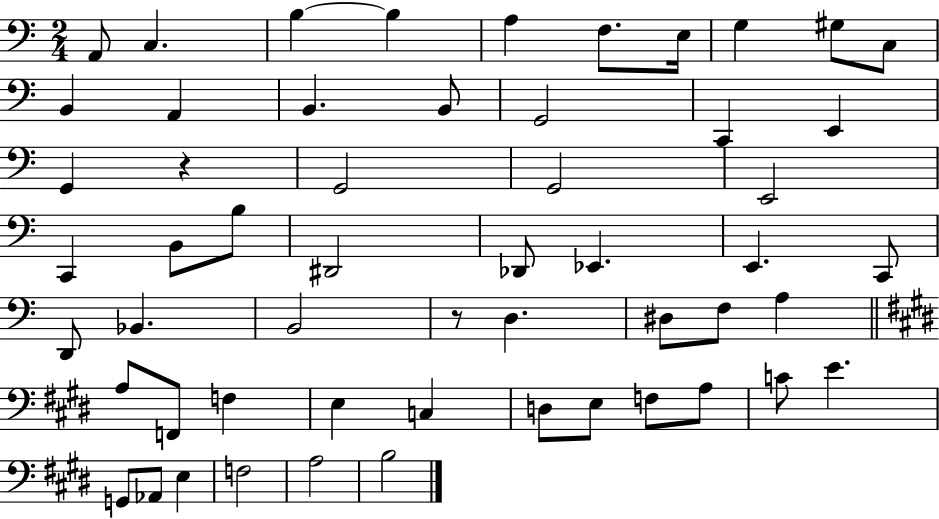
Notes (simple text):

A2/e C3/q. B3/q B3/q A3/q F3/e. E3/s G3/q G#3/e C3/e B2/q A2/q B2/q. B2/e G2/h C2/q E2/q G2/q R/q G2/h G2/h E2/h C2/q B2/e B3/e D#2/h Db2/e Eb2/q. E2/q. C2/e D2/e Bb2/q. B2/h R/e D3/q. D#3/e F3/e A3/q A3/e F2/e F3/q E3/q C3/q D3/e E3/e F3/e A3/e C4/e E4/q. G2/e Ab2/e E3/q F3/h A3/h B3/h